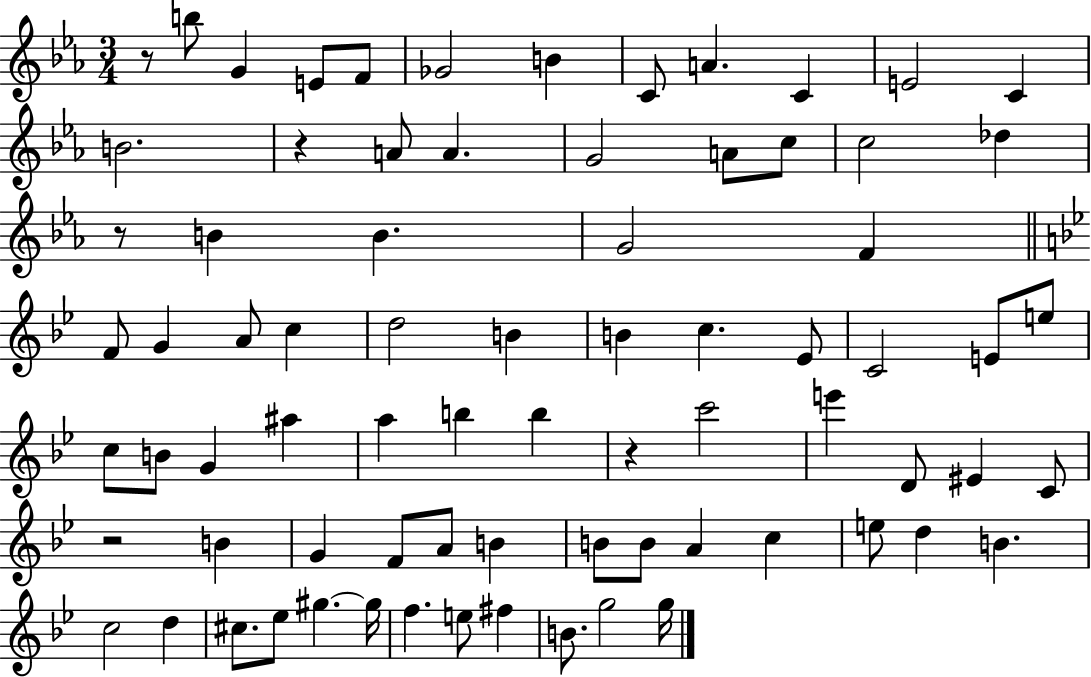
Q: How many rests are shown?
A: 5